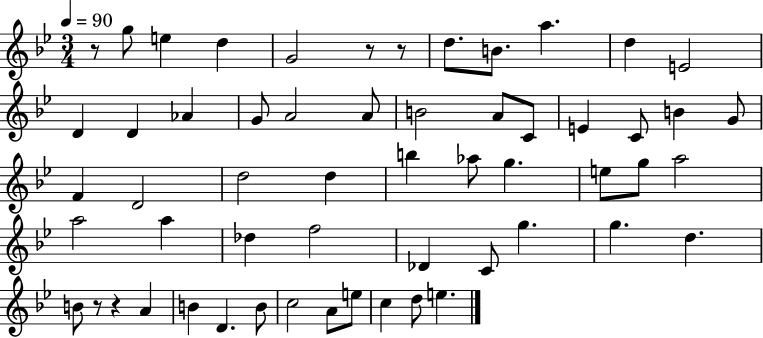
{
  \clef treble
  \numericTimeSignature
  \time 3/4
  \key bes \major
  \tempo 4 = 90
  r8 g''8 e''4 d''4 | g'2 r8 r8 | d''8. b'8. a''4. | d''4 e'2 | \break d'4 d'4 aes'4 | g'8 a'2 a'8 | b'2 a'8 c'8 | e'4 c'8 b'4 g'8 | \break f'4 d'2 | d''2 d''4 | b''4 aes''8 g''4. | e''8 g''8 a''2 | \break a''2 a''4 | des''4 f''2 | des'4 c'8 g''4. | g''4. d''4. | \break b'8 r8 r4 a'4 | b'4 d'4. b'8 | c''2 a'8 e''8 | c''4 d''8 e''4. | \break \bar "|."
}